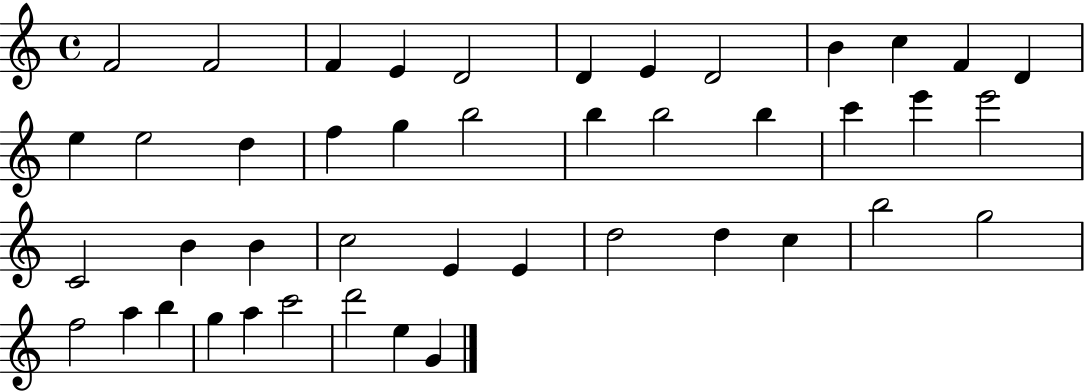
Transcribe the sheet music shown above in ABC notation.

X:1
T:
M:C
L:1/8
K:C
F4 F4 | F2 E2 D4 | D2 E2 D4 | B2 c2 F2 D2 |
e2 e4 d2 | f2 g2 b4 | b2 b4 b2 | c'2 e'2 e'4 |
C4 B2 B2 | c4 E2 E2 | d4 d2 c2 | b4 g4 |
f4 a2 b2 | g2 a2 c'4 | d'4 e2 G2 |]